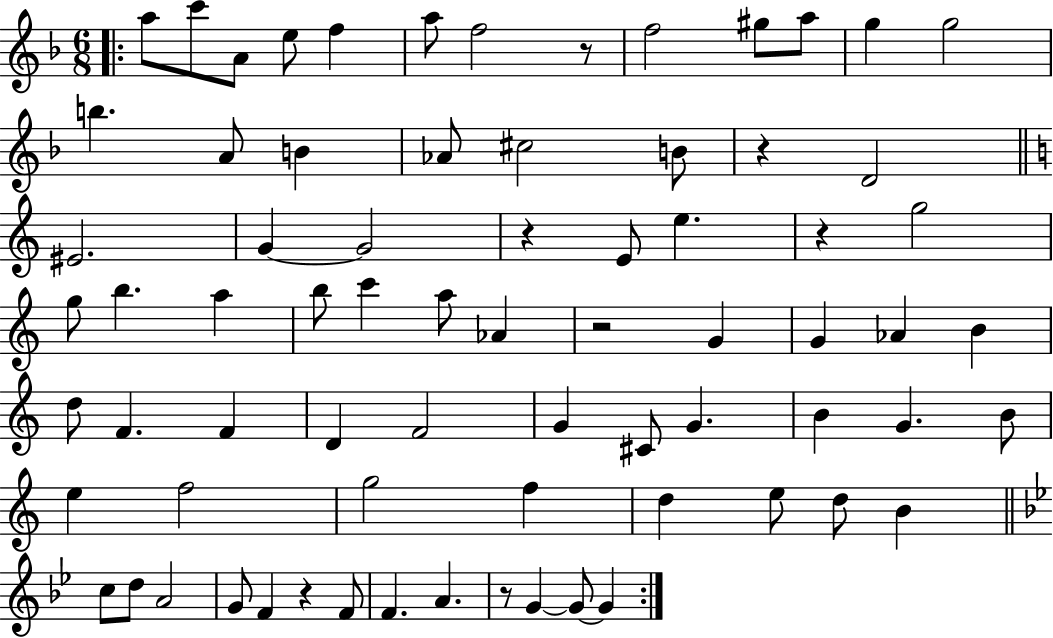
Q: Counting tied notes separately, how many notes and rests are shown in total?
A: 73